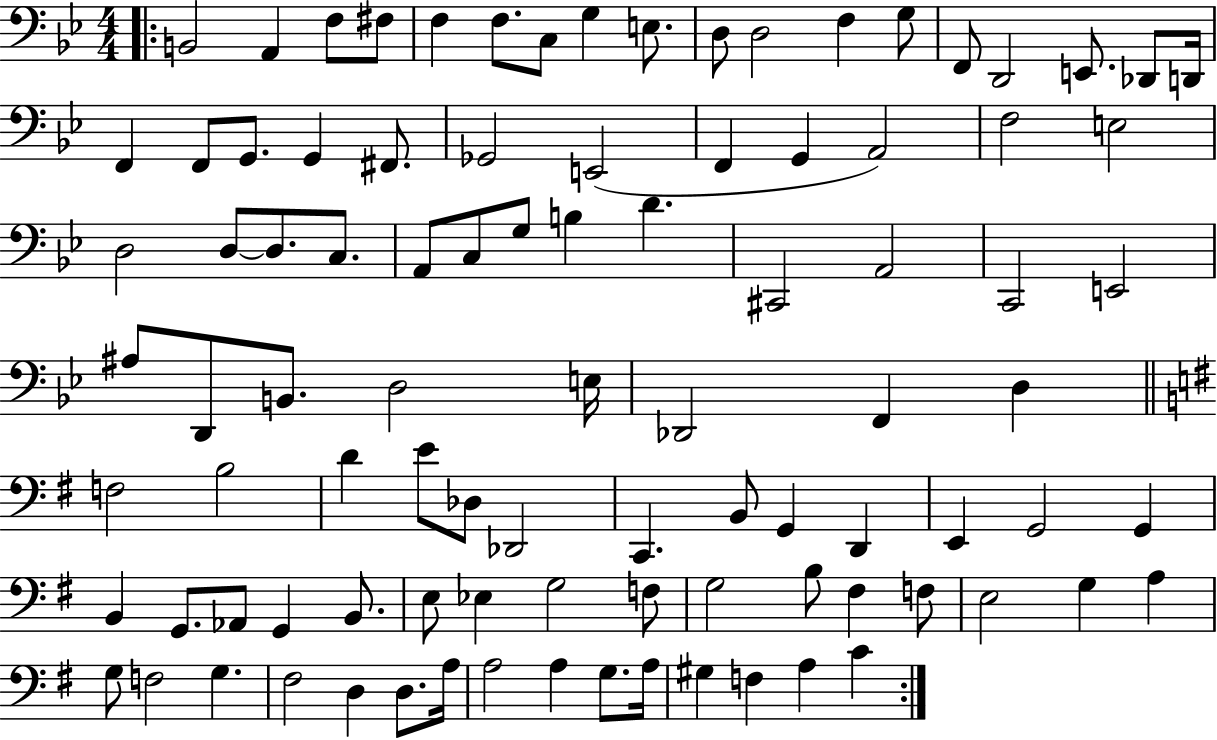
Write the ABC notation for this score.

X:1
T:
M:4/4
L:1/8
K:Bb clef=bass
|: =B,,4 A,,2 F, ^F, | F,2 F,3/2 C, G,2 =E,3/2 | D, D,4 F,2 G, | F,, D,,4 =E,,3/2 _D,, =D,,/2 |
F,,2 F,, G,,3/2 G,,2 ^F,,3/2 | _G,,4 (=E,,4 | F,,2 G,,2 A,,4) | F,4 =E,4 |
D,4 D,- D,3/2 C,3/2 | A,, C, G, =B,2 D3 | ^C,,4 A,,4 | C,,4 =E,,4 |
^A, D,, =B,,3/2 D,4 =E,/2 | _D,,4 F,,2 =D,2 ||
K:Em clef=bass
=F,4 B,4 | D2 E _D, _D,,4 | C,,3 B,, G,,2 D,,2 | E,,2 G,,4 G,,2 |
B,,2 G,,3/2 _A,, G,,2 B,,3/2 | E, _E,2 G,4 =F, | G,4 B, F,2 =F, | E,4 G,2 A,2 |
G, =F,4 G,3 | F,4 D,2 D,3/2 A,/2 | A,4 A,2 G,3/2 A,/2 | ^G,2 =F,2 A,2 C2 :|